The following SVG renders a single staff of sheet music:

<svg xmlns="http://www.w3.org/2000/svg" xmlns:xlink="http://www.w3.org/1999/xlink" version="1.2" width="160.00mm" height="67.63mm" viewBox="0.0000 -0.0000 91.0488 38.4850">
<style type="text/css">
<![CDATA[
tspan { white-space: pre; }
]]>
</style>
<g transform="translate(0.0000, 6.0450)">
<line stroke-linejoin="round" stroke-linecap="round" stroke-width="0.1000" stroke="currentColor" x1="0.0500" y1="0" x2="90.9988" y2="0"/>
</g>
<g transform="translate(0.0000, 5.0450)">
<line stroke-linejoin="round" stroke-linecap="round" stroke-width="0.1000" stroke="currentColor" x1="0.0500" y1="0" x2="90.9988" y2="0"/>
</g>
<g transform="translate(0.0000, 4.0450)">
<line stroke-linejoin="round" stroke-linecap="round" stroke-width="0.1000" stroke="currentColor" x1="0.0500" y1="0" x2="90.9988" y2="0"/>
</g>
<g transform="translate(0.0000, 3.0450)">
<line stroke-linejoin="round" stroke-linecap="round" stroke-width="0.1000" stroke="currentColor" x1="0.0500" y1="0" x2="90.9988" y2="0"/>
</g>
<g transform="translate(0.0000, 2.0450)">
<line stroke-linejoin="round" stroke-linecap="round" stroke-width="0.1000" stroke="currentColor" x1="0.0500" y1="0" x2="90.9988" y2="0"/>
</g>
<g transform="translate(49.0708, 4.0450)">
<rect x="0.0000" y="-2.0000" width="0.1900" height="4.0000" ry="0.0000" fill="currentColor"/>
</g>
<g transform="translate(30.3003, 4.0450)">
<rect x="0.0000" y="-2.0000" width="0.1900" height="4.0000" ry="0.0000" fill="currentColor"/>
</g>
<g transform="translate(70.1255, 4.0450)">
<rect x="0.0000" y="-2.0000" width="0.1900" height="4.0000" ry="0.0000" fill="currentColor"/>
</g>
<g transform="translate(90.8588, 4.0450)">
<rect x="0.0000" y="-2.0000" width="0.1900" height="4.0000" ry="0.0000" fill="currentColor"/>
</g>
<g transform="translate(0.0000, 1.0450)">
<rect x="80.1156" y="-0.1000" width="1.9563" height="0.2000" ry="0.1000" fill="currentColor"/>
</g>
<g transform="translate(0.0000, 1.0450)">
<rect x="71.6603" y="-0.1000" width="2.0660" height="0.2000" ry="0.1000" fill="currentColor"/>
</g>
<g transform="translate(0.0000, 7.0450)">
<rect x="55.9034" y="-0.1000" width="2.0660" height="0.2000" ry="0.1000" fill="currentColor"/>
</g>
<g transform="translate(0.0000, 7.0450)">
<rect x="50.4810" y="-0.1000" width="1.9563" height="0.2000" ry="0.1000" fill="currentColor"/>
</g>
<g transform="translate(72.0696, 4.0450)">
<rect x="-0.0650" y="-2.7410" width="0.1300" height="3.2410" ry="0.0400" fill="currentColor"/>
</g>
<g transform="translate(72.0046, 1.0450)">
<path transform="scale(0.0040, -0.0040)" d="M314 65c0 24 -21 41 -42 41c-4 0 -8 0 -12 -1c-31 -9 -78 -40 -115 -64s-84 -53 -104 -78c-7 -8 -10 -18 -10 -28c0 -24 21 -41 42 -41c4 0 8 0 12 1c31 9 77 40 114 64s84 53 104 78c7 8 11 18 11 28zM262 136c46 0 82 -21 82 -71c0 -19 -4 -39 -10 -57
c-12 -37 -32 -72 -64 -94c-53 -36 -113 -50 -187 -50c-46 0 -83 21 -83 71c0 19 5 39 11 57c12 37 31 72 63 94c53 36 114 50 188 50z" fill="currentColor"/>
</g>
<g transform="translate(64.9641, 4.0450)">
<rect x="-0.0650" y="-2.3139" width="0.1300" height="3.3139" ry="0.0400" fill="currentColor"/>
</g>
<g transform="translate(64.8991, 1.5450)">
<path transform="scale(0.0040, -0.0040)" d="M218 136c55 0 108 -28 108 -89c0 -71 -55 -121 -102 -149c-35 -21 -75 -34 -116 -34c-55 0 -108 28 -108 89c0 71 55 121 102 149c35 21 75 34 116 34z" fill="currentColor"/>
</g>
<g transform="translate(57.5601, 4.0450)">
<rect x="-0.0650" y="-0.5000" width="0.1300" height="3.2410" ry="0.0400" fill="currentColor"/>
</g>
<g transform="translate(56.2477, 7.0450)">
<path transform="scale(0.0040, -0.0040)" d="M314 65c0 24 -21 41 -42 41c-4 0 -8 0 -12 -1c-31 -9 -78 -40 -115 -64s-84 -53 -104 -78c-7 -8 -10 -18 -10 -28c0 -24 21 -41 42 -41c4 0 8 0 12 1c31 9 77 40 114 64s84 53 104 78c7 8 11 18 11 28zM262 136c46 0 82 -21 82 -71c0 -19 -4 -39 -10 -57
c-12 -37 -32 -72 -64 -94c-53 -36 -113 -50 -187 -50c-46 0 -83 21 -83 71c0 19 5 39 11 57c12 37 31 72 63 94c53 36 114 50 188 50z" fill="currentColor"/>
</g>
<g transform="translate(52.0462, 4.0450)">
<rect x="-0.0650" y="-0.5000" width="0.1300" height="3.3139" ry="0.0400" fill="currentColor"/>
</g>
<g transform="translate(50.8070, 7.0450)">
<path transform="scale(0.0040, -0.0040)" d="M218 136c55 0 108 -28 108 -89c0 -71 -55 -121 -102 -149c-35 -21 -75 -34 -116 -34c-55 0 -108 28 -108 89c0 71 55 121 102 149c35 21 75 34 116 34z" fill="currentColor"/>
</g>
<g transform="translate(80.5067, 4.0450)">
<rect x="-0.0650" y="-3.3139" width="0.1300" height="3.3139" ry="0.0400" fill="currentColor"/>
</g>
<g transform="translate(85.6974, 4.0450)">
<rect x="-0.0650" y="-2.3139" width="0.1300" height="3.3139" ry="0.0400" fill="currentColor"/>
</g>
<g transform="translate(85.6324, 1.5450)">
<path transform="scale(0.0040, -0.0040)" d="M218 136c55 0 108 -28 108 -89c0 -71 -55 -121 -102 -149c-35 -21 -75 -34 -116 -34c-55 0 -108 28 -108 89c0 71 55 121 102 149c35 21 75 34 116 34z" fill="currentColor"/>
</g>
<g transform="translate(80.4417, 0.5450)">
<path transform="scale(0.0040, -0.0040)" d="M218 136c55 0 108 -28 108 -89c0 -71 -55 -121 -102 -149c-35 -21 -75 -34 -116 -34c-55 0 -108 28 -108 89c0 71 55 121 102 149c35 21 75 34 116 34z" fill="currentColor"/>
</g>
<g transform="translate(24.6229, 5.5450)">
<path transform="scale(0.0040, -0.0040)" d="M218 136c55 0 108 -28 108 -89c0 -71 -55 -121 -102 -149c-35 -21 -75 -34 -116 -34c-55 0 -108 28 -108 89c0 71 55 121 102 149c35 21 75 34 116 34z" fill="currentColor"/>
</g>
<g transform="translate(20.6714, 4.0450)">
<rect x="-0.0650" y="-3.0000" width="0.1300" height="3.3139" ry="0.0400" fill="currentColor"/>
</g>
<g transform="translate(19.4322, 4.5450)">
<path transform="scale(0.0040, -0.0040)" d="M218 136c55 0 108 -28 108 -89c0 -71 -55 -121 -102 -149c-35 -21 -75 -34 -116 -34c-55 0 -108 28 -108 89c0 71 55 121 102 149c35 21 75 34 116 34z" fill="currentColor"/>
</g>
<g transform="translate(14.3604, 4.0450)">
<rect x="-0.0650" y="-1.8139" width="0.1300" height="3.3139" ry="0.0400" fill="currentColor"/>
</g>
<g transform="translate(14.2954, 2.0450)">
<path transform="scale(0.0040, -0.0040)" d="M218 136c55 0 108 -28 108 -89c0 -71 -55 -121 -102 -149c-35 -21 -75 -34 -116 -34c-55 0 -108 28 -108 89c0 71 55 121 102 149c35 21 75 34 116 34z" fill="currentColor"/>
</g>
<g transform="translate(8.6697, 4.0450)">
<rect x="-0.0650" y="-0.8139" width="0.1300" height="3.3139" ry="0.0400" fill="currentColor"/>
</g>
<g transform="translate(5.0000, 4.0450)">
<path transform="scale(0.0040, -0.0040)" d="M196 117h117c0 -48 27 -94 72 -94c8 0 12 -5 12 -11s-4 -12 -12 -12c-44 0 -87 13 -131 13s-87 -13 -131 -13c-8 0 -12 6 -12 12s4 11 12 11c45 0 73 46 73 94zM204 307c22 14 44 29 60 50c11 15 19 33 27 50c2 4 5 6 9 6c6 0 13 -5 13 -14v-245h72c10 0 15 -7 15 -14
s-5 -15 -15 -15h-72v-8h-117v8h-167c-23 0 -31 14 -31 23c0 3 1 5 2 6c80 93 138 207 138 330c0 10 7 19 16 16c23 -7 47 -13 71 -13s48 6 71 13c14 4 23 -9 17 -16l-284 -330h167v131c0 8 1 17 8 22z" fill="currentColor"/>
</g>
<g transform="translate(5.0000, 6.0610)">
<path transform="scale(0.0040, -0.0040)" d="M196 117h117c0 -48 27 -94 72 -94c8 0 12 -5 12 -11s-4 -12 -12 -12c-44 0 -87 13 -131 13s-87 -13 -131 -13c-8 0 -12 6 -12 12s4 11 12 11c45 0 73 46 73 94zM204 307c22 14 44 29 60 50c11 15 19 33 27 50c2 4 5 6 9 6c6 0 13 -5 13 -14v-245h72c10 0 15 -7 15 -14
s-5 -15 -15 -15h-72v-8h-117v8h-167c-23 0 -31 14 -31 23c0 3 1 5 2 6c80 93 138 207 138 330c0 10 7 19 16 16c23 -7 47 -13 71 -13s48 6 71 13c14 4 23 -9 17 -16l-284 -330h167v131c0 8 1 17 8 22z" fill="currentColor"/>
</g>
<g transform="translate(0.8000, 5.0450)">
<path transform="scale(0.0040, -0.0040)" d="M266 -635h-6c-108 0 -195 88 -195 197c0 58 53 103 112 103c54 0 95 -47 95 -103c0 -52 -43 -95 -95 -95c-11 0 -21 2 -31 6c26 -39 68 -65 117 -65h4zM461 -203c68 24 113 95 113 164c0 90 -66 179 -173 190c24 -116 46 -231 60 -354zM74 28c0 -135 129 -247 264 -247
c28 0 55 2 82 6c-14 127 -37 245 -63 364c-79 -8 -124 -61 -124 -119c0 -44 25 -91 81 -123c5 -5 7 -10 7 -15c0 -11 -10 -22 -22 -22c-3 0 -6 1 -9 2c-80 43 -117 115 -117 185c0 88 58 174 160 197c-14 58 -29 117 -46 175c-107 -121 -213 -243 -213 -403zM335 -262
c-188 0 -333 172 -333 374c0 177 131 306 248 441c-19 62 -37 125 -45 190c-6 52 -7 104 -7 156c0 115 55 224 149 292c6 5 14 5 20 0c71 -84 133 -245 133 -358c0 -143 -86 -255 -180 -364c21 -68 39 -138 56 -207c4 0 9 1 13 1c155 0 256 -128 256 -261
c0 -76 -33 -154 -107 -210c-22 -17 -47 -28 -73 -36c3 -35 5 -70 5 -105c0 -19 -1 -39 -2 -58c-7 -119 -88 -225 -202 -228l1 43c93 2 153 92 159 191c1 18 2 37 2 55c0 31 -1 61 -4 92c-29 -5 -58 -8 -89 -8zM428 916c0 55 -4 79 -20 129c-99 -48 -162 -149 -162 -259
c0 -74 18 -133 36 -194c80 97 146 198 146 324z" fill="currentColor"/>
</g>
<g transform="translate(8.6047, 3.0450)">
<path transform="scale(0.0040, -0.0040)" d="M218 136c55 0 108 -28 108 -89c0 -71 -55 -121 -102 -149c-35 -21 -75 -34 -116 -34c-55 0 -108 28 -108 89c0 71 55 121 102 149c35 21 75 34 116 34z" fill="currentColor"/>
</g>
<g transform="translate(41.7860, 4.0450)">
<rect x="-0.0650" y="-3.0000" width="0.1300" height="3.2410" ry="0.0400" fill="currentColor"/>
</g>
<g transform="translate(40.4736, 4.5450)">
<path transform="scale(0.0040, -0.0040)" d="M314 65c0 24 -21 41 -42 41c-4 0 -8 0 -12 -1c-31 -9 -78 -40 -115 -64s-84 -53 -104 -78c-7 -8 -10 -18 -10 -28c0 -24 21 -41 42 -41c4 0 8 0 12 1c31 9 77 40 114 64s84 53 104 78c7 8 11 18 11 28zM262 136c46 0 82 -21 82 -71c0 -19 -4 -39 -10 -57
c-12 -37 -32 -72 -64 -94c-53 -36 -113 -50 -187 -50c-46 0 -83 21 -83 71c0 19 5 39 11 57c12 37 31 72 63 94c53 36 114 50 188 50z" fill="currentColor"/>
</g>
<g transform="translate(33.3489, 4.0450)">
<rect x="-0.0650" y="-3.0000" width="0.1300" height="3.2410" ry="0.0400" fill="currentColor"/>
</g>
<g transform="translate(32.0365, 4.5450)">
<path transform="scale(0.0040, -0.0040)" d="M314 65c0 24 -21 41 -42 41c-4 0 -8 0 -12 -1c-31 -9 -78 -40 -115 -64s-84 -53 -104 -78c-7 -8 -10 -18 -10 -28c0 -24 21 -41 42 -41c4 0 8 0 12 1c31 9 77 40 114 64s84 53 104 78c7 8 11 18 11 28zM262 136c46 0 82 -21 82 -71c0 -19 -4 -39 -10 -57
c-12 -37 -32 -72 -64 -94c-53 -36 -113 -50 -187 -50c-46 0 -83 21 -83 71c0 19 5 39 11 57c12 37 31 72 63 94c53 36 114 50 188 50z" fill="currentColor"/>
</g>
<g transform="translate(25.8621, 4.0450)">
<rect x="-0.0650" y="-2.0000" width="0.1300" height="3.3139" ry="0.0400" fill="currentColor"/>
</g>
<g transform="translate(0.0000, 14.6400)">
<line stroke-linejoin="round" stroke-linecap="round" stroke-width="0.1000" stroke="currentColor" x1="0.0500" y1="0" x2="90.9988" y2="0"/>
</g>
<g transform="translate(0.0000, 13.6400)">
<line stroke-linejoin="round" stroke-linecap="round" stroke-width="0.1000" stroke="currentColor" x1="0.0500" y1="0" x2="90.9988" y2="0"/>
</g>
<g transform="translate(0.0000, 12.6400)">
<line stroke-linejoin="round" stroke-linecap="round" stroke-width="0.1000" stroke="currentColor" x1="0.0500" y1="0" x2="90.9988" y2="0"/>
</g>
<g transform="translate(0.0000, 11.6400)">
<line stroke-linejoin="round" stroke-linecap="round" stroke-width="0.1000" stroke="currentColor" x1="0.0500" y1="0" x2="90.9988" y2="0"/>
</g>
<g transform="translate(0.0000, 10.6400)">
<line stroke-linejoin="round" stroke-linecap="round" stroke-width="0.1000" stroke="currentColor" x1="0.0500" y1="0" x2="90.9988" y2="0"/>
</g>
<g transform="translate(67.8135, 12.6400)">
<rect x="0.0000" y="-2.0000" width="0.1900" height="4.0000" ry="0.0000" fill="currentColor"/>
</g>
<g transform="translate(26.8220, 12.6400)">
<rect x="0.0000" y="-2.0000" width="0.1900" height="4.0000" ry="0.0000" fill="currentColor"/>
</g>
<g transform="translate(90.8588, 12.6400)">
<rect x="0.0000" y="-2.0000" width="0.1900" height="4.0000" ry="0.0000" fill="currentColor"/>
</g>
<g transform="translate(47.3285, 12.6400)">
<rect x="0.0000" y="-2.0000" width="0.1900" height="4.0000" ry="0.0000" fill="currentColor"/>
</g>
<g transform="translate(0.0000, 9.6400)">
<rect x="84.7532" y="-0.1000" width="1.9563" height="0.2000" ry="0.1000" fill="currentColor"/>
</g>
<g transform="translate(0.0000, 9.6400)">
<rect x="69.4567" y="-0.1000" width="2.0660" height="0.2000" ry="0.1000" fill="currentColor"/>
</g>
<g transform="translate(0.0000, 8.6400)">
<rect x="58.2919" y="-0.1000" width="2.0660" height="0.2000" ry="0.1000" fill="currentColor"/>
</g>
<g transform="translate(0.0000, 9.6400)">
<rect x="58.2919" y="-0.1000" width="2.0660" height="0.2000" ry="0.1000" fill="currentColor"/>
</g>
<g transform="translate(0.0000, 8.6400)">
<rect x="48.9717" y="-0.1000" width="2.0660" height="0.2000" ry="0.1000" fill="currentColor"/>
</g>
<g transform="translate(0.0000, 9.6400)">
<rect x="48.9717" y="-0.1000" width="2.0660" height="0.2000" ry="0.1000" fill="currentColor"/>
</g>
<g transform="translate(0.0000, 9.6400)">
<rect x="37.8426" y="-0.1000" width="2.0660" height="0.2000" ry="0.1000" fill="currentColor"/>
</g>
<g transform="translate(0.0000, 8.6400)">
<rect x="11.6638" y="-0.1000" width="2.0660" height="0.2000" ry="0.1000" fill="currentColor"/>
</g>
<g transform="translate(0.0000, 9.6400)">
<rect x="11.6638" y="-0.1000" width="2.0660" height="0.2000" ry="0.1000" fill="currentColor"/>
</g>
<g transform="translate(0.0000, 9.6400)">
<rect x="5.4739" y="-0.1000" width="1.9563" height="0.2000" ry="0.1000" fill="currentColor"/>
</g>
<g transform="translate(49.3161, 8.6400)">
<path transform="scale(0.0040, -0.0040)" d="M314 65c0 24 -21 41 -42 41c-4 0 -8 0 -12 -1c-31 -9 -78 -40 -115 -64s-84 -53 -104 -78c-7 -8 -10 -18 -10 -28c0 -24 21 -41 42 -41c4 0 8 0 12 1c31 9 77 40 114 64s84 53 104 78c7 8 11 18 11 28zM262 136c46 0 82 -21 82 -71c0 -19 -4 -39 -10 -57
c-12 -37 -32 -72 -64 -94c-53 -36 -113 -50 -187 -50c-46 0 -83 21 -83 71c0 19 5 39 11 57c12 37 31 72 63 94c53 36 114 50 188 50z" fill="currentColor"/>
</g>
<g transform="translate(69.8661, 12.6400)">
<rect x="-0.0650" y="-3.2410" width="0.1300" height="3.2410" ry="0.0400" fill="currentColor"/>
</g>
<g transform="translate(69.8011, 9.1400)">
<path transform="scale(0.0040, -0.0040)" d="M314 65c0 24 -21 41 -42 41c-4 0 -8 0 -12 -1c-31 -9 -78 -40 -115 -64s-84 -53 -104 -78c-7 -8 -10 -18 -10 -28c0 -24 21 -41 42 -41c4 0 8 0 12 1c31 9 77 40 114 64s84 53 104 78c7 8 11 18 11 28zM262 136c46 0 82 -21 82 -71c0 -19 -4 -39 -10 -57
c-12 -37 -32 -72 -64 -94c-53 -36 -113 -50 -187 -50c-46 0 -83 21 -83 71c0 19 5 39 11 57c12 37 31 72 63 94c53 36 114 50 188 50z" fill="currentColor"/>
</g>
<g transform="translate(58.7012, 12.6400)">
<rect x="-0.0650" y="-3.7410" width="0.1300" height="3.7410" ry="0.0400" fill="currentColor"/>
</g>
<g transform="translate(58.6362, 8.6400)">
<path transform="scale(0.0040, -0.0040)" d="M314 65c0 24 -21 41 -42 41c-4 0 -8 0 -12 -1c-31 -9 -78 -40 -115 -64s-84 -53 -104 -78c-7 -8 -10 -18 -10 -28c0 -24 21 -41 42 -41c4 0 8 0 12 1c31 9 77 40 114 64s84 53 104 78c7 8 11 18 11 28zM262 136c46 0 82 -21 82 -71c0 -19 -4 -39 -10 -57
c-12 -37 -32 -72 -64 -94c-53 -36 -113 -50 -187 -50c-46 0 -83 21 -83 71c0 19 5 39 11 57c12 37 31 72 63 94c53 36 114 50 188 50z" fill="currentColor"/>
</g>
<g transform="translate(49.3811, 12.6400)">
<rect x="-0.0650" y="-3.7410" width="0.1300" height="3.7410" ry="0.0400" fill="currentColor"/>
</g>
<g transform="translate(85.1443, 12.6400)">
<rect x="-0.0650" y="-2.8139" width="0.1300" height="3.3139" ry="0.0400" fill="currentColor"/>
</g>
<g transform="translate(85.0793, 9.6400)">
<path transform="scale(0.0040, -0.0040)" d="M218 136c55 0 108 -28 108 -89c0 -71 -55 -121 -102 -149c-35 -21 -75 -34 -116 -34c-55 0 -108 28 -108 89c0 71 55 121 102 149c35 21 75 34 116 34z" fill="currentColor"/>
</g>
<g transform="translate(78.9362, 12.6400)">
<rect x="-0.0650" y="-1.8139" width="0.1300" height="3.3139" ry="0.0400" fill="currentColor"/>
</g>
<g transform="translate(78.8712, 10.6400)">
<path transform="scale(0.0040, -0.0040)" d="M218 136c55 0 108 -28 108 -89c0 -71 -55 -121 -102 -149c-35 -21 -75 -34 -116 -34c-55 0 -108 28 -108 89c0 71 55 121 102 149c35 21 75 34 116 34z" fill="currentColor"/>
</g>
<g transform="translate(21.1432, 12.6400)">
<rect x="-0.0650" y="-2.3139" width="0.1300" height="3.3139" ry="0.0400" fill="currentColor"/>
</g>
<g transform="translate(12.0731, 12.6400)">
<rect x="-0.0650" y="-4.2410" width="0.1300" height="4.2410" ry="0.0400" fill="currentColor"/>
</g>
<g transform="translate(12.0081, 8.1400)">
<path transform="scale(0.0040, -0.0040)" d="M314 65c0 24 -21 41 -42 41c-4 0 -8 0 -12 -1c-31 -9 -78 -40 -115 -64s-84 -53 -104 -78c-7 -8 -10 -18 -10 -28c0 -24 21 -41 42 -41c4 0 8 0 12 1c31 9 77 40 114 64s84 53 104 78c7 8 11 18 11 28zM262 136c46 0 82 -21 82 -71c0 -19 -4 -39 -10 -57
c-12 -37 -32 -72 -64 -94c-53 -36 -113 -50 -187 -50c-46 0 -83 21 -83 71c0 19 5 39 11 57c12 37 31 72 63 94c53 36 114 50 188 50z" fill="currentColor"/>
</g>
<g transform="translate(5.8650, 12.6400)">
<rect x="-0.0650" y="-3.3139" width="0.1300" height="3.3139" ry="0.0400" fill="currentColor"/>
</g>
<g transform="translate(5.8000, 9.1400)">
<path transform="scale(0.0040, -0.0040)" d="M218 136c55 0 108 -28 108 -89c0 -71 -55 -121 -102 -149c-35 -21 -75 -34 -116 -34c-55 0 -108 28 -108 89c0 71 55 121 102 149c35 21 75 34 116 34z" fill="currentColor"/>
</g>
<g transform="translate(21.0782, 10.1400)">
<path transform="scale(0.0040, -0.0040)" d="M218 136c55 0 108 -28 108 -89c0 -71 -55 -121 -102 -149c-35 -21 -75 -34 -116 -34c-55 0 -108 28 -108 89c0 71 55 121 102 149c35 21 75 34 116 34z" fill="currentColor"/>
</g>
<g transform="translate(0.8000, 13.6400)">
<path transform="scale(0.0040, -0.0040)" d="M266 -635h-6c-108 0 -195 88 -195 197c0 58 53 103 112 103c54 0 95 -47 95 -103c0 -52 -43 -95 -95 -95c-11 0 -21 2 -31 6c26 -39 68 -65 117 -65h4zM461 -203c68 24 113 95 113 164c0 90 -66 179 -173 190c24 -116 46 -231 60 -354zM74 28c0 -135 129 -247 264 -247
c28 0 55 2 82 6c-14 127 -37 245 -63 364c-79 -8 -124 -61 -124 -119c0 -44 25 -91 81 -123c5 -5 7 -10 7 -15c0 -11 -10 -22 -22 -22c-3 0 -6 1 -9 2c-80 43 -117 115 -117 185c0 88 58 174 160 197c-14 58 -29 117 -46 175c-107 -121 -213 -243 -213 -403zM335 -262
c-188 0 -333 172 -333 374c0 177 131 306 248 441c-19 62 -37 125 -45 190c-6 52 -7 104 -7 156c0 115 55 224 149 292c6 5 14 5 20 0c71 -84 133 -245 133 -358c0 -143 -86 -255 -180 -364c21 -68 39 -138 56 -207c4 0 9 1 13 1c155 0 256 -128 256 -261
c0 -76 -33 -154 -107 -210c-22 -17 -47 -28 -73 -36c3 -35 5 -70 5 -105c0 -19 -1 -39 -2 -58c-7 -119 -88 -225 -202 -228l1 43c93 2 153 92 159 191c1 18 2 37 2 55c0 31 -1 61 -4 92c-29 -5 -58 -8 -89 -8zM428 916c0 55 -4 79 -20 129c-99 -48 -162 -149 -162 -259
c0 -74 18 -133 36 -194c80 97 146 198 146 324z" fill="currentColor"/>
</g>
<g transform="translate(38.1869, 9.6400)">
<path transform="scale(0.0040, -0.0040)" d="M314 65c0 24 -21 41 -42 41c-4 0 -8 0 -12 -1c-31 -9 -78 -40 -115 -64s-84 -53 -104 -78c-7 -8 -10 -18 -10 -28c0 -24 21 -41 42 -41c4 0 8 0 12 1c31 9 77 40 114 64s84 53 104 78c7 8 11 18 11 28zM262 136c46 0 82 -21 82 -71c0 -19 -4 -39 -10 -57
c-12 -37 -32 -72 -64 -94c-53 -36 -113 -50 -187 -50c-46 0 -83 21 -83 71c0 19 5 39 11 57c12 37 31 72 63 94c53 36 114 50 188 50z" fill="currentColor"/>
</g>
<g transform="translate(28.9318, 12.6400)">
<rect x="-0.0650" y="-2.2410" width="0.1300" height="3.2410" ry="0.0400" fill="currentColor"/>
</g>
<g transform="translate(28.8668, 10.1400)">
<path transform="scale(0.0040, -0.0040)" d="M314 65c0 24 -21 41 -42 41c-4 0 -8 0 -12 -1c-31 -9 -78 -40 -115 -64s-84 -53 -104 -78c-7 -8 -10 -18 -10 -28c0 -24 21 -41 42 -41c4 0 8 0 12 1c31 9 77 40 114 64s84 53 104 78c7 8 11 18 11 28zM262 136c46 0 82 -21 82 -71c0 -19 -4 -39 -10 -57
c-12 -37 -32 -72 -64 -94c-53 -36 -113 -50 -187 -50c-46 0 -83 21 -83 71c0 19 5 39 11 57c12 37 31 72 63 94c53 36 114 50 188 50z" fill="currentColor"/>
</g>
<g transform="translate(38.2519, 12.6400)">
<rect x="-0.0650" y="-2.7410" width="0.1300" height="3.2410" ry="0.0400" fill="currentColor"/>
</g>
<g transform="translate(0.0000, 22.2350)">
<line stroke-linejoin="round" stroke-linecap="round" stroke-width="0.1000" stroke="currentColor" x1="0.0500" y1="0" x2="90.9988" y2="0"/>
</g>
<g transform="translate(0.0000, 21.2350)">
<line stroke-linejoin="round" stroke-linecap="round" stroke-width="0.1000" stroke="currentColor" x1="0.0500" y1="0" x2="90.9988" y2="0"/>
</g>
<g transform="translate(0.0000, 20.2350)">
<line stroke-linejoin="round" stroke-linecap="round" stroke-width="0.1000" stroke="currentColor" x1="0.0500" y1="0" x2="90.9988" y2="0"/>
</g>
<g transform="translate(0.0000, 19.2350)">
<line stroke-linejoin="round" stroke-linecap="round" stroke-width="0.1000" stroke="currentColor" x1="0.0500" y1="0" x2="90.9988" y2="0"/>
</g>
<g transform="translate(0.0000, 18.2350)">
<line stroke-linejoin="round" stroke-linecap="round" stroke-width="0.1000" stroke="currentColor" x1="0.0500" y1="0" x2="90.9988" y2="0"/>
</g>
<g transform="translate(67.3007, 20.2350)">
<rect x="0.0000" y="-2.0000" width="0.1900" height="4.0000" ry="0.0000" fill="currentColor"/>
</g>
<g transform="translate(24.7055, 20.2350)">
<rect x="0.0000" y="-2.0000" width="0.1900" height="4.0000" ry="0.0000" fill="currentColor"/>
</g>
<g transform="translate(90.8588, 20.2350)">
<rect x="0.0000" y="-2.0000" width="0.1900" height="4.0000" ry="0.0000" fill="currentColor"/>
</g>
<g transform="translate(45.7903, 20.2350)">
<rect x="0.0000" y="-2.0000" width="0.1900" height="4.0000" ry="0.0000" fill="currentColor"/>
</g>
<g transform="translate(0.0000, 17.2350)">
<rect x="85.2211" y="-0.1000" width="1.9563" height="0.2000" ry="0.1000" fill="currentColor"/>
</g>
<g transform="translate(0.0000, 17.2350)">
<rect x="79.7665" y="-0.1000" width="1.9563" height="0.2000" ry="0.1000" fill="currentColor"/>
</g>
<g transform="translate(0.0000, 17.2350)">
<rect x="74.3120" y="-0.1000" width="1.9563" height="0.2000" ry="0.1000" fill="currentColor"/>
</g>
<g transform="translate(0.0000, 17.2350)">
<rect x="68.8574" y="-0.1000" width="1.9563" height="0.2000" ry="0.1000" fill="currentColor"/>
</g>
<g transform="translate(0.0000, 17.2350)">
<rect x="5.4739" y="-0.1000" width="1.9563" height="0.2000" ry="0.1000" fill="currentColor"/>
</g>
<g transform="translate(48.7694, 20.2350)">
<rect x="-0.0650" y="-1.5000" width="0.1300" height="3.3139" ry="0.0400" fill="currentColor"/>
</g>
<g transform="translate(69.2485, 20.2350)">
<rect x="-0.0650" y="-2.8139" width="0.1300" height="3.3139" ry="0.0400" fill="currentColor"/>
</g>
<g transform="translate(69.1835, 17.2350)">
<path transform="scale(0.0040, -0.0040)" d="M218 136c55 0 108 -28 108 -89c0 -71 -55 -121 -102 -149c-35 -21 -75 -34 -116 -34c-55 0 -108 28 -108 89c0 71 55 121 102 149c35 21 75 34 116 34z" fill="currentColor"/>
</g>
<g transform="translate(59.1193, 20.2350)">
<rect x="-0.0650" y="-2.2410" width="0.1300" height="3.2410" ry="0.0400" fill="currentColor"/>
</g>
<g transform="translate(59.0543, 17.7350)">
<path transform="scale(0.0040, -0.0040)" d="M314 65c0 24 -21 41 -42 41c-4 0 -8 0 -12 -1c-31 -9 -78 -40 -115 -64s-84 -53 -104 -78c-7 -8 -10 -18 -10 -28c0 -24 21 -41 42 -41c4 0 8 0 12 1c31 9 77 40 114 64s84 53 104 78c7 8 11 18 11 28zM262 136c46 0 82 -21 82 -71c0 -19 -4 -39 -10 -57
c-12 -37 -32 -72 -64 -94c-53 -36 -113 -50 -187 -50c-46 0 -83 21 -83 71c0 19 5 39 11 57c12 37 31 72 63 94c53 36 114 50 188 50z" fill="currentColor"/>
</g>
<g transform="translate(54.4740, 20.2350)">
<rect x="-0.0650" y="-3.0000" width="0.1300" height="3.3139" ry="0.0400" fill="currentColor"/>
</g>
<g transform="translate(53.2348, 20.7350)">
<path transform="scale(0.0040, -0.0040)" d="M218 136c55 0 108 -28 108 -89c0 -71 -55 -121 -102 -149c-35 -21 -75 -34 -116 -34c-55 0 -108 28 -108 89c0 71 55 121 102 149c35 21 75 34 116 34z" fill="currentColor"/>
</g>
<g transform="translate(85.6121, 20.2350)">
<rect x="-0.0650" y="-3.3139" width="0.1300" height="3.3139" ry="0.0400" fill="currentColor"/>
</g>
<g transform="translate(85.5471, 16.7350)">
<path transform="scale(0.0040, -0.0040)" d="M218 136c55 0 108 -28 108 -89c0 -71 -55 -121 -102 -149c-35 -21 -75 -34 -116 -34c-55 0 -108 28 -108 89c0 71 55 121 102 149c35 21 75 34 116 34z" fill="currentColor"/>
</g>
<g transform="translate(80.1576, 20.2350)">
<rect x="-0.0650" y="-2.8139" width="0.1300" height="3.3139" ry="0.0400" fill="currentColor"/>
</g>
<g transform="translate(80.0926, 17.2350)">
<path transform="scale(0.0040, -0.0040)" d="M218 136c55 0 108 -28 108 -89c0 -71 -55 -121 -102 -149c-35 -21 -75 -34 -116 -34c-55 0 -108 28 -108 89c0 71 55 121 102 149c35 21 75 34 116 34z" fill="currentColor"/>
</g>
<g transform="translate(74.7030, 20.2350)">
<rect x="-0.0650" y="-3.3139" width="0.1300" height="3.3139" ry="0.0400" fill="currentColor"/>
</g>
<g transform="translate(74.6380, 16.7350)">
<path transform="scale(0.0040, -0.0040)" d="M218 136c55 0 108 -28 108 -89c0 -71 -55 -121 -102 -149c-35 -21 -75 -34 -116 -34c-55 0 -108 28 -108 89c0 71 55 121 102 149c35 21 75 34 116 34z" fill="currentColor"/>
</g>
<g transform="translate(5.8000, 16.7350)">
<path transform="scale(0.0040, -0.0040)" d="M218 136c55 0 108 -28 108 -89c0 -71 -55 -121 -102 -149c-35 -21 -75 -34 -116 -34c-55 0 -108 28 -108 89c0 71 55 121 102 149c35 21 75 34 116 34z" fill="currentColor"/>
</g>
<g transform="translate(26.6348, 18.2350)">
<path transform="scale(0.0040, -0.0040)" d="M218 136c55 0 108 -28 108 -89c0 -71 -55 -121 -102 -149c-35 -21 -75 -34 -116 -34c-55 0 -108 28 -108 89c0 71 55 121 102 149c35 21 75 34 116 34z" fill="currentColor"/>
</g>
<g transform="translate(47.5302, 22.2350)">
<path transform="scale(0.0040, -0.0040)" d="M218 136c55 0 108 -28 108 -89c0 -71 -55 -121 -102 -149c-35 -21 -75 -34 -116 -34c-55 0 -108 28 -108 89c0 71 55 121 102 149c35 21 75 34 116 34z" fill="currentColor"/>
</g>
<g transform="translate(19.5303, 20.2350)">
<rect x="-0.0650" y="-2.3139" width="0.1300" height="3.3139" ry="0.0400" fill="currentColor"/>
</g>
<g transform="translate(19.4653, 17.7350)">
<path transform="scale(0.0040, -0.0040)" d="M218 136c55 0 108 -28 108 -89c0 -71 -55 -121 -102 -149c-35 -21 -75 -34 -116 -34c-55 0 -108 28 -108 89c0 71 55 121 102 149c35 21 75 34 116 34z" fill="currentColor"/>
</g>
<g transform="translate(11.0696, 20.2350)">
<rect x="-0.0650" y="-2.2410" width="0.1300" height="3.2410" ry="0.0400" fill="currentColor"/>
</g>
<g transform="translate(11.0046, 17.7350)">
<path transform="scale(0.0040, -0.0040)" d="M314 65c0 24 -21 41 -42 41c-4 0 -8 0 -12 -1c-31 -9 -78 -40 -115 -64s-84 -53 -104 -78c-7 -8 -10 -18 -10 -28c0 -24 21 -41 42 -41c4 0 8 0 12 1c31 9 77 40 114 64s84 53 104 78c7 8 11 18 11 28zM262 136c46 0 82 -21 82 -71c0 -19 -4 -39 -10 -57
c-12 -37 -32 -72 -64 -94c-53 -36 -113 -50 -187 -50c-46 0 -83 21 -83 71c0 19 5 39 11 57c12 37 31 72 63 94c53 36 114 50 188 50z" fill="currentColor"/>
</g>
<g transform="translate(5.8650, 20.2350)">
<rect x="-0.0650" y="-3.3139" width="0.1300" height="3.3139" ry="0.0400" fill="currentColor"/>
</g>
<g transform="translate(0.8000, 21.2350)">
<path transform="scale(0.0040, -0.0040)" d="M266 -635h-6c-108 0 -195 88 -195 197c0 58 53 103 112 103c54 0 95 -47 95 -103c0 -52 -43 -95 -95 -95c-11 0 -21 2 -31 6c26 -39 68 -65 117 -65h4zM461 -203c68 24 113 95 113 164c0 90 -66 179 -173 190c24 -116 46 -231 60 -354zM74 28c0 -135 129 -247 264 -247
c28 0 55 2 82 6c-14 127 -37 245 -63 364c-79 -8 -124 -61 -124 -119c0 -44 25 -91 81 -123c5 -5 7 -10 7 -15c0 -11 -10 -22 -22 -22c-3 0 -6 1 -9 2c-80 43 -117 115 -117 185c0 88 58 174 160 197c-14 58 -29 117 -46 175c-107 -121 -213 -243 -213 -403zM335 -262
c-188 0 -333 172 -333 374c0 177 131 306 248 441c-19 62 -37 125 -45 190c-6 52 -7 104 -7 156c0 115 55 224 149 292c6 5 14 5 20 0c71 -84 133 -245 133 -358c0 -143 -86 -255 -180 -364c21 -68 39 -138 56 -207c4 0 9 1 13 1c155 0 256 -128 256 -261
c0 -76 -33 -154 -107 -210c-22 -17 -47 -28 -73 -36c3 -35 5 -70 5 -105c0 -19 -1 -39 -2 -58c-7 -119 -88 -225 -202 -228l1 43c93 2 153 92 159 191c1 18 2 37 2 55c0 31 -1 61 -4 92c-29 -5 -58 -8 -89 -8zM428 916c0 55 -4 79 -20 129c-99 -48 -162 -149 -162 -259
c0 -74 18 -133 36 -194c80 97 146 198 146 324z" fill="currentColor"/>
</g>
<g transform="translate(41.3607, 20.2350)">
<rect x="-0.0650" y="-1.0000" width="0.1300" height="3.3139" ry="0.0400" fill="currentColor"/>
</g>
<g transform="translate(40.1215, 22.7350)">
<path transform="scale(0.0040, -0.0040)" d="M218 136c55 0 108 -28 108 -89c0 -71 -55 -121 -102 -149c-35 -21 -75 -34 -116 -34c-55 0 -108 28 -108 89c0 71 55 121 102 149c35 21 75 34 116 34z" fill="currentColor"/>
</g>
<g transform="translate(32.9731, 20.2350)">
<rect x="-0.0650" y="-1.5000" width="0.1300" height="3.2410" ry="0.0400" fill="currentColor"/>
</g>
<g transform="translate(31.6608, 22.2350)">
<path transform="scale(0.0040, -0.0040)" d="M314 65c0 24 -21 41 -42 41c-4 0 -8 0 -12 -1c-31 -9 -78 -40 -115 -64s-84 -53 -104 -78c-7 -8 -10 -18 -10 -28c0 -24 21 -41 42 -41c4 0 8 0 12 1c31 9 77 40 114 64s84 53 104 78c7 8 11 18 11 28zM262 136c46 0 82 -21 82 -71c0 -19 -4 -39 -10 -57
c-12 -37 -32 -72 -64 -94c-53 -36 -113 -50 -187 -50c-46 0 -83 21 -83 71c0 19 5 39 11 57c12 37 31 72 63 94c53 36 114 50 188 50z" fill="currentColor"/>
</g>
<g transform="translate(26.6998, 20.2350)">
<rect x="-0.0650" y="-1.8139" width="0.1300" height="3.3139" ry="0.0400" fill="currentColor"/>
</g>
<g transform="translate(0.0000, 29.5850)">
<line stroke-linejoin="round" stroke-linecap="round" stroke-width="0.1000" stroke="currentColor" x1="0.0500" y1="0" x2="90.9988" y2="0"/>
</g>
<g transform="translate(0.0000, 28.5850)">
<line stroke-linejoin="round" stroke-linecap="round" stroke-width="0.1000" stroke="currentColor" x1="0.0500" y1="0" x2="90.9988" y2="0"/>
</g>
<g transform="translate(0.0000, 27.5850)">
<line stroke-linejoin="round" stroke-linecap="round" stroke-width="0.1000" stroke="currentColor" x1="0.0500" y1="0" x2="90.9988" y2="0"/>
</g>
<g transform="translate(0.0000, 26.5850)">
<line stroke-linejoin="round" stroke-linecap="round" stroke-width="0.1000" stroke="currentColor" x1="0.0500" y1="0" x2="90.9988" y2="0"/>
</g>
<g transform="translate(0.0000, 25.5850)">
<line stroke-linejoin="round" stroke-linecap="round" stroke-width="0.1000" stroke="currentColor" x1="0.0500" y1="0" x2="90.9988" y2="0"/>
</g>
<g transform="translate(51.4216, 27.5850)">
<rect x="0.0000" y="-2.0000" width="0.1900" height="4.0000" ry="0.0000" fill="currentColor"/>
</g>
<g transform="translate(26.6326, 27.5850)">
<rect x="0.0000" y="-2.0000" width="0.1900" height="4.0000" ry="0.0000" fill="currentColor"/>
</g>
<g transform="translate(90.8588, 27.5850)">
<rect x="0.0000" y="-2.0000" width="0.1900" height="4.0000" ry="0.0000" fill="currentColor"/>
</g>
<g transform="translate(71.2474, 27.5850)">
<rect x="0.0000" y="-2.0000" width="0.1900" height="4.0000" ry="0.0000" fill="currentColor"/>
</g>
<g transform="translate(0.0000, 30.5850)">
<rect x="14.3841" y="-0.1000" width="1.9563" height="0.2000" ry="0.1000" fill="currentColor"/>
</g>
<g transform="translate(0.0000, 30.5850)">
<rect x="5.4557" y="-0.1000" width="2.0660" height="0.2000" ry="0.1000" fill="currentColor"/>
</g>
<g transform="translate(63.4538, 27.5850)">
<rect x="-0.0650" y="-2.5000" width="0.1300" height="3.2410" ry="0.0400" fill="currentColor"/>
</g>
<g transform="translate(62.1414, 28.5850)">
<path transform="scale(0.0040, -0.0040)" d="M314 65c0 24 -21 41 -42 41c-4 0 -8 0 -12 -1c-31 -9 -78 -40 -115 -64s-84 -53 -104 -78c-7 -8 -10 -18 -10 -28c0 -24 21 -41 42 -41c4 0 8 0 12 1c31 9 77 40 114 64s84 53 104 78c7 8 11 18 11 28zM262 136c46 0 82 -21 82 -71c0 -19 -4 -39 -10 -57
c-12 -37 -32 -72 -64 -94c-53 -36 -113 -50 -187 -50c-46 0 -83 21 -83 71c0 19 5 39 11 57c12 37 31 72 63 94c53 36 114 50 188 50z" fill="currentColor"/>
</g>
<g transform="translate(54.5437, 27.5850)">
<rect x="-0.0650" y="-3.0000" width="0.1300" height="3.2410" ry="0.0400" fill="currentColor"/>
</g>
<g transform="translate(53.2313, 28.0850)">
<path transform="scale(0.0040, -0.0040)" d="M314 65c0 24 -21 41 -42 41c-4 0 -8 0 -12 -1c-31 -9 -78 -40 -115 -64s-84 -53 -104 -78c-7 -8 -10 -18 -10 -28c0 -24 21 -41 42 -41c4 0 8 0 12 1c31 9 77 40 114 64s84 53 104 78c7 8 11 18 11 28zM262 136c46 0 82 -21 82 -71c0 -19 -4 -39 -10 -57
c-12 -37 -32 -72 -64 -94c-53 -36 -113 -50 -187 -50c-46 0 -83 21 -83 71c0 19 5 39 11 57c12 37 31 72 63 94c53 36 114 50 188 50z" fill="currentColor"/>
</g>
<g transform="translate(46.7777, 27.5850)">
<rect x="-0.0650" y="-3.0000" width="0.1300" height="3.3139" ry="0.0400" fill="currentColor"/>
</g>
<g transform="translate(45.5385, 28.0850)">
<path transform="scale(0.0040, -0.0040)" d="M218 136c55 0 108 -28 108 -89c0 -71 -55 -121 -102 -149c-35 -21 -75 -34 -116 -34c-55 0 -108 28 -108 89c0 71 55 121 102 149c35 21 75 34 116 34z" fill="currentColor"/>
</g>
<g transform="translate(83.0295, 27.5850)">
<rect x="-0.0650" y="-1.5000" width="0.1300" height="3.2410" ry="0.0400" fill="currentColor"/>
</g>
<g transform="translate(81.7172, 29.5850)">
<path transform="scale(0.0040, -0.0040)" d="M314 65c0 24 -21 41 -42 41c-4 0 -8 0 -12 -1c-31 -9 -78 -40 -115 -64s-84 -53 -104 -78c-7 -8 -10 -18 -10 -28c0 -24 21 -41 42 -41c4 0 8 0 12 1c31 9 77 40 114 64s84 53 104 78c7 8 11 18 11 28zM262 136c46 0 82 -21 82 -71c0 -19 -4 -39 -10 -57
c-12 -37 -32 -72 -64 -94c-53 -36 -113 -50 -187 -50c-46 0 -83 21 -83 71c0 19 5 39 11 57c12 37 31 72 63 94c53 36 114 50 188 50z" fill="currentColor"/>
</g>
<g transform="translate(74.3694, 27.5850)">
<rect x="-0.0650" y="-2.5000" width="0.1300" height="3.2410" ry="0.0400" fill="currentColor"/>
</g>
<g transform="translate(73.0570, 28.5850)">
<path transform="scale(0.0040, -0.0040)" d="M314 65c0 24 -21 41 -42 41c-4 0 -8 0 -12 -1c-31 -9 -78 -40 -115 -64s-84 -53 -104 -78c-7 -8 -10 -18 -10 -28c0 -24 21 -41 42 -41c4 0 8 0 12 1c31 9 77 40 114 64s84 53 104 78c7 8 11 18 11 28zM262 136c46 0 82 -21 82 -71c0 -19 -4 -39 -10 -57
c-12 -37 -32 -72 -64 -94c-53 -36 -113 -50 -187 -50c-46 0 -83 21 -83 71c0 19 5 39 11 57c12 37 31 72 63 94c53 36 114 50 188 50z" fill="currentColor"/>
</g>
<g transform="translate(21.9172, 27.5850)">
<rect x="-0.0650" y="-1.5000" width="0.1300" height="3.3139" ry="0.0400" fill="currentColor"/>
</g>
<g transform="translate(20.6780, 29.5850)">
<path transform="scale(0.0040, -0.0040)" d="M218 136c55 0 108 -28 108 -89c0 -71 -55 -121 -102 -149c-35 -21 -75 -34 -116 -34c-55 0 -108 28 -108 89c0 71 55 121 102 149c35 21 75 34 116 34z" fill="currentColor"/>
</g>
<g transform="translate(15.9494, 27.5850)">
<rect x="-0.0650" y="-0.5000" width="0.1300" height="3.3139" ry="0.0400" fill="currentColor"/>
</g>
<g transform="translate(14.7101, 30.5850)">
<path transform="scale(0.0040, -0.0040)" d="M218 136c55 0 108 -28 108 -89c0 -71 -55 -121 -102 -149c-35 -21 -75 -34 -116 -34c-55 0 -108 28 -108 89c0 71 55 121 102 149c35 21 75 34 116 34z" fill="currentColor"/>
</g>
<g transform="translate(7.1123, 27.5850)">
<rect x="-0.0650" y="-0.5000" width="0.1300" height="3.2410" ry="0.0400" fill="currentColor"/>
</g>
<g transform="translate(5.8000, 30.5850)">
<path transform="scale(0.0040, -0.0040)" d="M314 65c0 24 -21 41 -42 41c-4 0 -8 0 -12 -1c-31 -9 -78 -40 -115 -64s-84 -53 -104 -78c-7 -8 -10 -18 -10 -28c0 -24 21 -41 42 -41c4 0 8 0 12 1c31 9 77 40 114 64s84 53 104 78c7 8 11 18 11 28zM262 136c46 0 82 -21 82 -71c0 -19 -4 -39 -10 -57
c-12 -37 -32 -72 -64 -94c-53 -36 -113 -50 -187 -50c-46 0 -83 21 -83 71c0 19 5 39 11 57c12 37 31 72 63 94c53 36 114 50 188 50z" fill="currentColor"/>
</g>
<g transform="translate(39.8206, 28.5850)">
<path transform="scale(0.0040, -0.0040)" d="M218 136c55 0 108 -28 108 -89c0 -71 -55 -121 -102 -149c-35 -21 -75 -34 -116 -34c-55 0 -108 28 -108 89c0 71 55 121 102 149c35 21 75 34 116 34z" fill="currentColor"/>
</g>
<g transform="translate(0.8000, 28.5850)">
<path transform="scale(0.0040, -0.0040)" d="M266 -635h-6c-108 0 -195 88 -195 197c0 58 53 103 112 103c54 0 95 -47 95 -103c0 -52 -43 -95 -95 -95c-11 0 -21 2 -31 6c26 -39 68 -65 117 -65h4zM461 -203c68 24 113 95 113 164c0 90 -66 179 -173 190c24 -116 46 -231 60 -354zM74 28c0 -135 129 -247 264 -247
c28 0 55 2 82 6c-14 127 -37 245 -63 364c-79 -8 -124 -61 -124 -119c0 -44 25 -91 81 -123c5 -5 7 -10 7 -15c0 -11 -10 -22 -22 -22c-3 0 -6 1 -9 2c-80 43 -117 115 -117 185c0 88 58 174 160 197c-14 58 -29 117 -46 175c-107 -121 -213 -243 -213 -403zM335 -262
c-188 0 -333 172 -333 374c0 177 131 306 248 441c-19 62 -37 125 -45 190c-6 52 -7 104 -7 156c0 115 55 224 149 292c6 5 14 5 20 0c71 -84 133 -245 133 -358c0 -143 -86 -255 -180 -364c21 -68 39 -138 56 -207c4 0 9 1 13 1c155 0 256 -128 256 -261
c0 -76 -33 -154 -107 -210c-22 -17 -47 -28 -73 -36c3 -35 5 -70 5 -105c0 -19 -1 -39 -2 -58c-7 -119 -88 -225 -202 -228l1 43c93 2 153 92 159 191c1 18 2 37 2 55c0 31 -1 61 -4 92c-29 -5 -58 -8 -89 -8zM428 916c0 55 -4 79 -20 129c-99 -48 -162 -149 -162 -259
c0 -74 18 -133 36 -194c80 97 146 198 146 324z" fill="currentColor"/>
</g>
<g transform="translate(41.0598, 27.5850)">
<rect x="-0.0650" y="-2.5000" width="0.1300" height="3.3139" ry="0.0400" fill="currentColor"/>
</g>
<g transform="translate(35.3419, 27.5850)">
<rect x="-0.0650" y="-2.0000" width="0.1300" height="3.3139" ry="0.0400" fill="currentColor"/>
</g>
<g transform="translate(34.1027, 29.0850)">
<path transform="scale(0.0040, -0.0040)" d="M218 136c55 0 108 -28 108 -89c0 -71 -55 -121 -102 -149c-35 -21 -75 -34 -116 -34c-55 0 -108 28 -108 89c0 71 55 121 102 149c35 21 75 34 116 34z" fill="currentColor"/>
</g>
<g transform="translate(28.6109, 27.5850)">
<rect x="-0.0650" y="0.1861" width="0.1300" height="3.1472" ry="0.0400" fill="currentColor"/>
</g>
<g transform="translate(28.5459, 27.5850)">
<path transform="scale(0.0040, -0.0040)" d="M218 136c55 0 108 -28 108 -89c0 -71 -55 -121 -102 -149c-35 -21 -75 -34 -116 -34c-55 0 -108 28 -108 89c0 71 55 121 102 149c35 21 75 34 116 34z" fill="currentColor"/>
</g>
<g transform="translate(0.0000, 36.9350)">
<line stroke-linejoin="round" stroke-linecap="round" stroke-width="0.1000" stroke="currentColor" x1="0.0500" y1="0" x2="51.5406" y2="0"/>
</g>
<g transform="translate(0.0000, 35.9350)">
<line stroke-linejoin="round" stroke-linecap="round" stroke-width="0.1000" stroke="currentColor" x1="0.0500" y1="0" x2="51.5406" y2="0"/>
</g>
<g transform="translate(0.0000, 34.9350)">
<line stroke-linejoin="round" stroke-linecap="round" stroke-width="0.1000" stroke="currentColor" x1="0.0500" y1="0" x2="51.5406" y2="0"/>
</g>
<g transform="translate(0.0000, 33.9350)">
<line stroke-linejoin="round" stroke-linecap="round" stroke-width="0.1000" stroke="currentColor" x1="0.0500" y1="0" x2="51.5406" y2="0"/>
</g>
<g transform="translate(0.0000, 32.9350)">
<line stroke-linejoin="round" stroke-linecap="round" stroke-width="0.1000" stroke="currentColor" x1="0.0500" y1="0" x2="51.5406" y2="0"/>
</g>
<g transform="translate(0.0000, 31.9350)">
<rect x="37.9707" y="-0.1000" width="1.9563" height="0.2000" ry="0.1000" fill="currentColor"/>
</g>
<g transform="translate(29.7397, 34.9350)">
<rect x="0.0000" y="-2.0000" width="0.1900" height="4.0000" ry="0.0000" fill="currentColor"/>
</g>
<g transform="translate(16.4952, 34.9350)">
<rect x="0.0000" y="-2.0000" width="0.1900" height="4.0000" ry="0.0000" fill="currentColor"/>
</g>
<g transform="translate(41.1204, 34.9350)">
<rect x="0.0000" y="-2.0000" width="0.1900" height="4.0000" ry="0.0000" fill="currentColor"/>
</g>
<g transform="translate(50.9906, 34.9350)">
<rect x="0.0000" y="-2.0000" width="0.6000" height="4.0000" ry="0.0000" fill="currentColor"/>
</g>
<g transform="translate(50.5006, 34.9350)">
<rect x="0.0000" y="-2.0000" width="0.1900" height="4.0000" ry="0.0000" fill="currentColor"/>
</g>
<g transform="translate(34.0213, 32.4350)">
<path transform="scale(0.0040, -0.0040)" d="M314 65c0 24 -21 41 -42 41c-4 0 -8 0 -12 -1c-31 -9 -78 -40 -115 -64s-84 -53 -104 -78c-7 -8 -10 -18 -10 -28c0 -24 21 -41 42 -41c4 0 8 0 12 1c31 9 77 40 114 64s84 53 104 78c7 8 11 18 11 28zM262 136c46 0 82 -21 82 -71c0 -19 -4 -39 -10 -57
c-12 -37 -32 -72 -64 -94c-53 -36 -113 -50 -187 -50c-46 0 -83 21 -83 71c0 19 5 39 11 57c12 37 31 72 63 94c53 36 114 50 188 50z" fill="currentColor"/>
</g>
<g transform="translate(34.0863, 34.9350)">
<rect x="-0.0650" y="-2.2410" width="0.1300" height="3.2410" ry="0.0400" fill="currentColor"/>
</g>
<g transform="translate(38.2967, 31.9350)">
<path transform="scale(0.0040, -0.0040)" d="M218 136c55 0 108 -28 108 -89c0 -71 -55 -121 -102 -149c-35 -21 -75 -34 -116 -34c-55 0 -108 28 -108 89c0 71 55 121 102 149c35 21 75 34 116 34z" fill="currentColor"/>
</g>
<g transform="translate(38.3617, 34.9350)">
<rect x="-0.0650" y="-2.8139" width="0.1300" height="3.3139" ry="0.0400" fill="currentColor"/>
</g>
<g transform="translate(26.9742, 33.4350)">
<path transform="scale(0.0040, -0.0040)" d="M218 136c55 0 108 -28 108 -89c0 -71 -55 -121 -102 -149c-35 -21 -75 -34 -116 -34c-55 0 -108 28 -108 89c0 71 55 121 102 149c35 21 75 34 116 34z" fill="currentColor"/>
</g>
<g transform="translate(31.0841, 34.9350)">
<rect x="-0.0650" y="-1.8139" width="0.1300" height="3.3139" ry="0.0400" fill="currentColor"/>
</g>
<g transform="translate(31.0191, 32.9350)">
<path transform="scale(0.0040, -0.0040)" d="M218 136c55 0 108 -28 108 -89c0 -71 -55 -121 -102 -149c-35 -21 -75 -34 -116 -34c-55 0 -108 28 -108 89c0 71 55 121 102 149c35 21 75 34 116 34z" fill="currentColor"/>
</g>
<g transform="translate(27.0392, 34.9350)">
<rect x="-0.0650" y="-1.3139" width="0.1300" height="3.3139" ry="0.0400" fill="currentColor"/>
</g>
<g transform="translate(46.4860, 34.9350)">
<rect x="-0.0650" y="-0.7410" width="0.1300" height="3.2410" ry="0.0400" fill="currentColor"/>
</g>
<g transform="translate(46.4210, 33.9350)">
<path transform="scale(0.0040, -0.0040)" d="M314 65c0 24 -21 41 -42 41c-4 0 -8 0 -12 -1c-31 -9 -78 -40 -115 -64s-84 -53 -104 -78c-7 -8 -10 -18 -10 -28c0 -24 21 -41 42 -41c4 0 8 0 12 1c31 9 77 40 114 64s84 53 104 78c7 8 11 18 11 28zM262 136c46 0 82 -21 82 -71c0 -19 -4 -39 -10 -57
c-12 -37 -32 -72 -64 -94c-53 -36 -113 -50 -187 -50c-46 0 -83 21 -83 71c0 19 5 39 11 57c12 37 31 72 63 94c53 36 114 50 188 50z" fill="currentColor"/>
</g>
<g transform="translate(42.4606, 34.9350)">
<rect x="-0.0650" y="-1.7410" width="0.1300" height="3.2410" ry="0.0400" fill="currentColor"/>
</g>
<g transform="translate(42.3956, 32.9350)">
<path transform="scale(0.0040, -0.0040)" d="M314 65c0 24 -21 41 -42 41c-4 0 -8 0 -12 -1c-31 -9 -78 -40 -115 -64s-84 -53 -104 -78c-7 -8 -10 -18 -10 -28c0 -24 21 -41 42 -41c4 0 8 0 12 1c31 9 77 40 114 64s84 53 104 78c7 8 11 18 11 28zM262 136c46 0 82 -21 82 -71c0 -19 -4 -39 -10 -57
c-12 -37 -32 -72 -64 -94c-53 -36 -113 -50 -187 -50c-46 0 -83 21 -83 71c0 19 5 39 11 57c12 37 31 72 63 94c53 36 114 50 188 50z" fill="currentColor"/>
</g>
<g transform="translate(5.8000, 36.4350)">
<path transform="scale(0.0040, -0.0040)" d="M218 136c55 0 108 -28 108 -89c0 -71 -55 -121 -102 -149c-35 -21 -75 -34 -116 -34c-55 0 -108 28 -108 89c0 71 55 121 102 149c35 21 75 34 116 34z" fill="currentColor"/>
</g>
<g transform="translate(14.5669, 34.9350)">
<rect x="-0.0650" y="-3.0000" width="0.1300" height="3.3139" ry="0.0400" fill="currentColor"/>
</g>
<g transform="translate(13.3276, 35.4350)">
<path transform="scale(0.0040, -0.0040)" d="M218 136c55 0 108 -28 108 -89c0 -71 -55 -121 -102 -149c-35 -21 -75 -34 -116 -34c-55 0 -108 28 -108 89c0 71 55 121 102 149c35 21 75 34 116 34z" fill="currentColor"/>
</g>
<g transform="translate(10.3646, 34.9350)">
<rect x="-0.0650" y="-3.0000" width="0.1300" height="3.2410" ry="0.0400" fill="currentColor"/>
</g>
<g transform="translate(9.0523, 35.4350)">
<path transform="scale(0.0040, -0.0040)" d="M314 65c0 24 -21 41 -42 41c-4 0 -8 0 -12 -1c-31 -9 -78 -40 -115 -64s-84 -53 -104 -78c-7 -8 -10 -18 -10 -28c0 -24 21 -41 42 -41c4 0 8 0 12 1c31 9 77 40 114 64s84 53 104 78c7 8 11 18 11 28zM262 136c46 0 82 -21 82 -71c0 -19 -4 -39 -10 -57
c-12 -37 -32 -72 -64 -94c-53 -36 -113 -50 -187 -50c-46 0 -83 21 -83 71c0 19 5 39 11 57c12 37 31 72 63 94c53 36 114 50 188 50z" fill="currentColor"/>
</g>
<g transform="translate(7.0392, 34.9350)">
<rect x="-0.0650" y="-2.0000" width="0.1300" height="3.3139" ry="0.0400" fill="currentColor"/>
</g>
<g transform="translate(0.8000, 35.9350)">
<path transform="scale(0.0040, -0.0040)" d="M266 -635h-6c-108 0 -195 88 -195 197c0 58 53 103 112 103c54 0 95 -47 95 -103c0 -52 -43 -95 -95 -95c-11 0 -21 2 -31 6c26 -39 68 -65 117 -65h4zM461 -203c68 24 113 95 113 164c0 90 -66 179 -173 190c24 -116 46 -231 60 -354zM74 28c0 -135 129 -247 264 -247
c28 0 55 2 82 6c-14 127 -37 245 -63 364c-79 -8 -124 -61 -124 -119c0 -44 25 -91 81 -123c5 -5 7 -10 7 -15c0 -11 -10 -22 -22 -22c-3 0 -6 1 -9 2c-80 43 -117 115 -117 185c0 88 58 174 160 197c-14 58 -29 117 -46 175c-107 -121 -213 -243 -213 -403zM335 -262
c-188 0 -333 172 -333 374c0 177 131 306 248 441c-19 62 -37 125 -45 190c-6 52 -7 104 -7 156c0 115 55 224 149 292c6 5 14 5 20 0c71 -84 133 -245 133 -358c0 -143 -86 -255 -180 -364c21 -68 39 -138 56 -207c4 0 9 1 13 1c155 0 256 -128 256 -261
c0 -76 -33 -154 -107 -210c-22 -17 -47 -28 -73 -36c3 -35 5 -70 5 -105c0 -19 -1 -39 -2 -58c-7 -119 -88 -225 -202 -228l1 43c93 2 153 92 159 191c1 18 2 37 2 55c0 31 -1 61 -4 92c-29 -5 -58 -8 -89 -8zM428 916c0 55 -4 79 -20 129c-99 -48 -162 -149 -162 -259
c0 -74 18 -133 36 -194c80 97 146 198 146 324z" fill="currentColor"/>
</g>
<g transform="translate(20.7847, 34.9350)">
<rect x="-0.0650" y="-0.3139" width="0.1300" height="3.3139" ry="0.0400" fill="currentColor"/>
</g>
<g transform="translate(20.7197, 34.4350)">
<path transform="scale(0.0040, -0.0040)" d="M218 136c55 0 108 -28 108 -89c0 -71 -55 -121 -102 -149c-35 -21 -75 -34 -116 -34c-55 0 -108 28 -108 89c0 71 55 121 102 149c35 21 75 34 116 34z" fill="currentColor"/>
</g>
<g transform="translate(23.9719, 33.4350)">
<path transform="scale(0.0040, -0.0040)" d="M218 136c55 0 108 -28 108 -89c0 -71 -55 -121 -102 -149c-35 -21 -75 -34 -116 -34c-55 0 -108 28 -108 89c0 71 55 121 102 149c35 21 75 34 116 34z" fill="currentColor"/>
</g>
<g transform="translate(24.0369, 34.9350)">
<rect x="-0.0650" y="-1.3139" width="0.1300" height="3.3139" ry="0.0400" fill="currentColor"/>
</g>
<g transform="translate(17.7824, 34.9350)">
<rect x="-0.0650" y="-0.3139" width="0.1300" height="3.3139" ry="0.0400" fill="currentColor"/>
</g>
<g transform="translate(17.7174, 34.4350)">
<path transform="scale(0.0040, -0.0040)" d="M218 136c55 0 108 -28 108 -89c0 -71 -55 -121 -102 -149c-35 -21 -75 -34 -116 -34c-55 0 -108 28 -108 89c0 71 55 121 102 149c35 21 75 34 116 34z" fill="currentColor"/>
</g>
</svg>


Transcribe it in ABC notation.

X:1
T:
M:4/4
L:1/8
K:C
d2 f2 A2 F2 | A4 A4 | C2 C4 g2 | a4 b2 g2 |
b2 d'4 g2 | g4 a4 | c'4 c'4 | b4 f2 a2 |
b2 g4 g2 | f2 E4 D2 | E2 A2 g4 | a2 b2 a2 b2 |
C4 C2 E2 | B2 F2 G2 A2 | A4 G4 | G4 E4 |
F2 A4 A2 | c2 c2 e2 e2 | f2 g4 a2 | f4 d4 |]